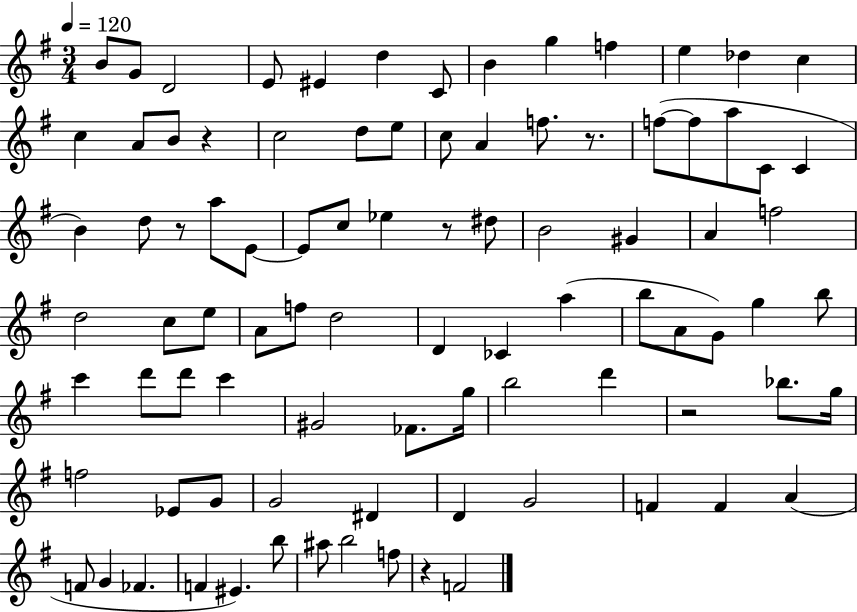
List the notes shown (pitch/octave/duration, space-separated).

B4/e G4/e D4/h E4/e E#4/q D5/q C4/e B4/q G5/q F5/q E5/q Db5/q C5/q C5/q A4/e B4/e R/q C5/h D5/e E5/e C5/e A4/q F5/e. R/e. F5/e F5/e A5/e C4/e C4/q B4/q D5/e R/e A5/e E4/e E4/e C5/e Eb5/q R/e D#5/e B4/h G#4/q A4/q F5/h D5/h C5/e E5/e A4/e F5/e D5/h D4/q Cb4/q A5/q B5/e A4/e G4/e G5/q B5/e C6/q D6/e D6/e C6/q G#4/h Fb4/e. G5/s B5/h D6/q R/h Bb5/e. G5/s F5/h Eb4/e G4/e G4/h D#4/q D4/q G4/h F4/q F4/q A4/q F4/e G4/q Fb4/q. F4/q E#4/q. B5/e A#5/e B5/h F5/e R/q F4/h